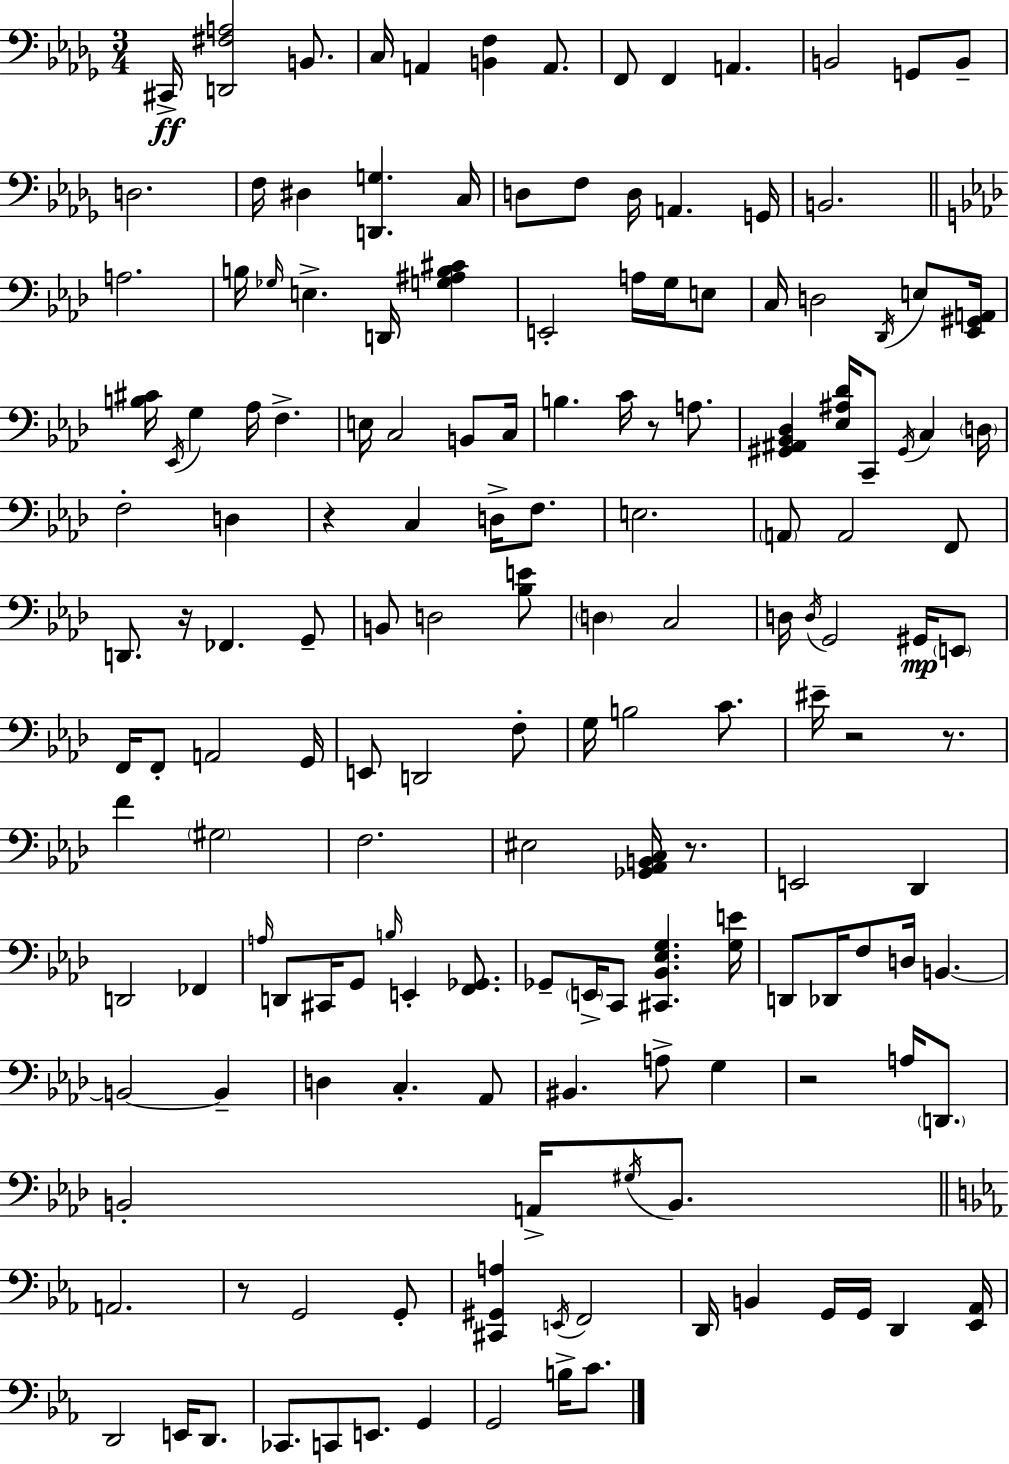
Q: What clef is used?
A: bass